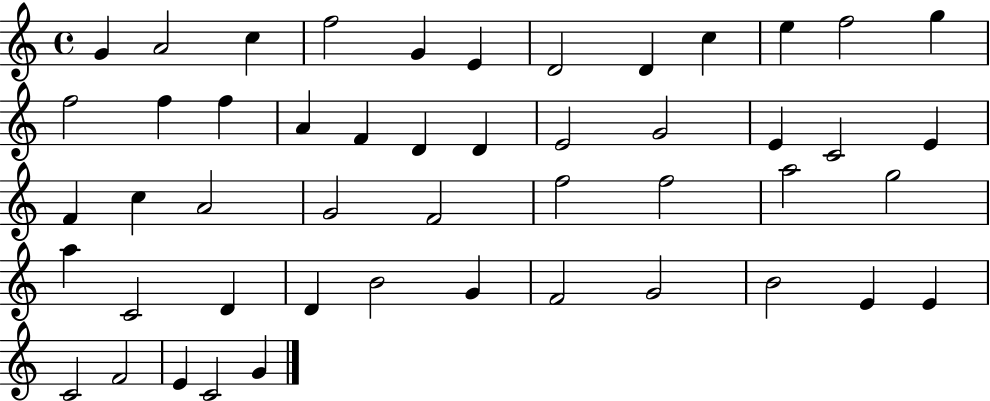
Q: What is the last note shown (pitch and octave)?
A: G4